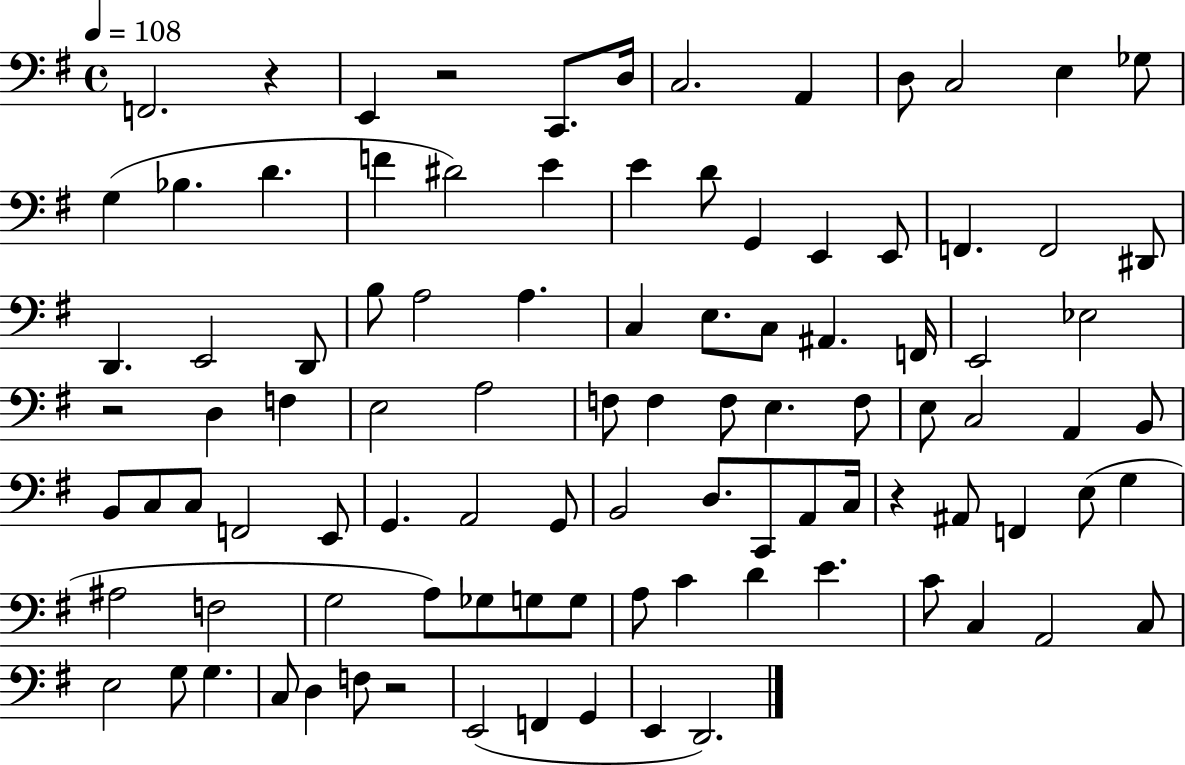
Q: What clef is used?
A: bass